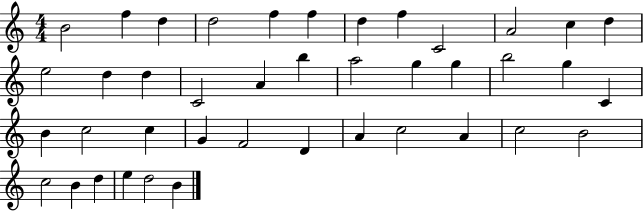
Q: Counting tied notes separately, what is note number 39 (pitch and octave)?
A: E5